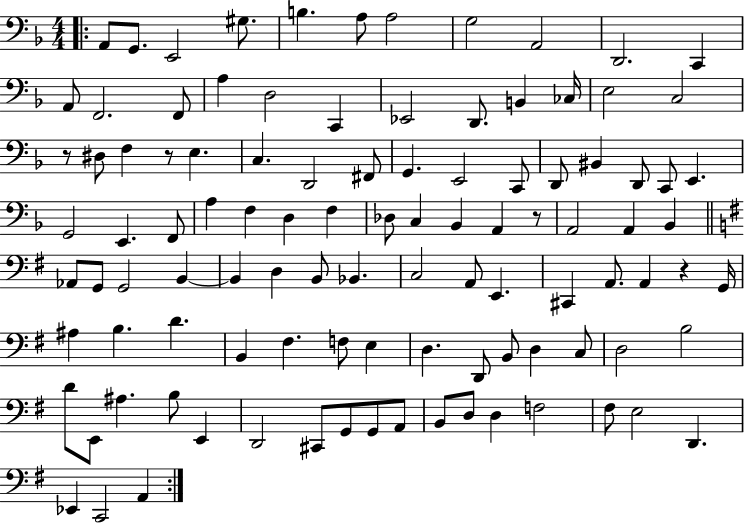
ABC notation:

X:1
T:
M:4/4
L:1/8
K:F clef=bass
|: A,, G,,3/2 E,,4 ^G,3/2 | =B,3 A, A,4 | G,4 A,,4 | D,,6 C,,2 |
A,, F,,6 F,, | A,2 D,4 C,,2 | _E,,4 D,,3/2 =B,,2 _C,/2 | E,4 C,4 |
z ^D, F,2 z E,3 | C,3 D,,4 ^F,, | G,,3 E,,4 C,, | D,, ^B,,2 D,, C,, E,,3 |
G,,4 E,,3 F,, | A,2 F,2 D,2 F,2 | _D, C,2 B,,2 A,,2 z | A,,4 A,,2 B,,2 ||
K:Em clef=bass
_A,, G,, G,,4 B,,2- | B,,2 D,2 B,, _B,,3 | C,4 A,, E,,3 | ^C,,2 A,,3/2 A,,2 z2 G,,/2 |
^A,2 B,3 D3 | B,,2 F,3 =F, E,2 | D,3 D,, B,, D,2 C, | D,4 B,4 |
D E,, ^A,3 B, E,,2 | D,,4 ^C,, G,, G,, A,, | B,, D, D,2 =F,4 | F, E,4 D,,3 |
_E,,2 C,,4 A,,2 :|